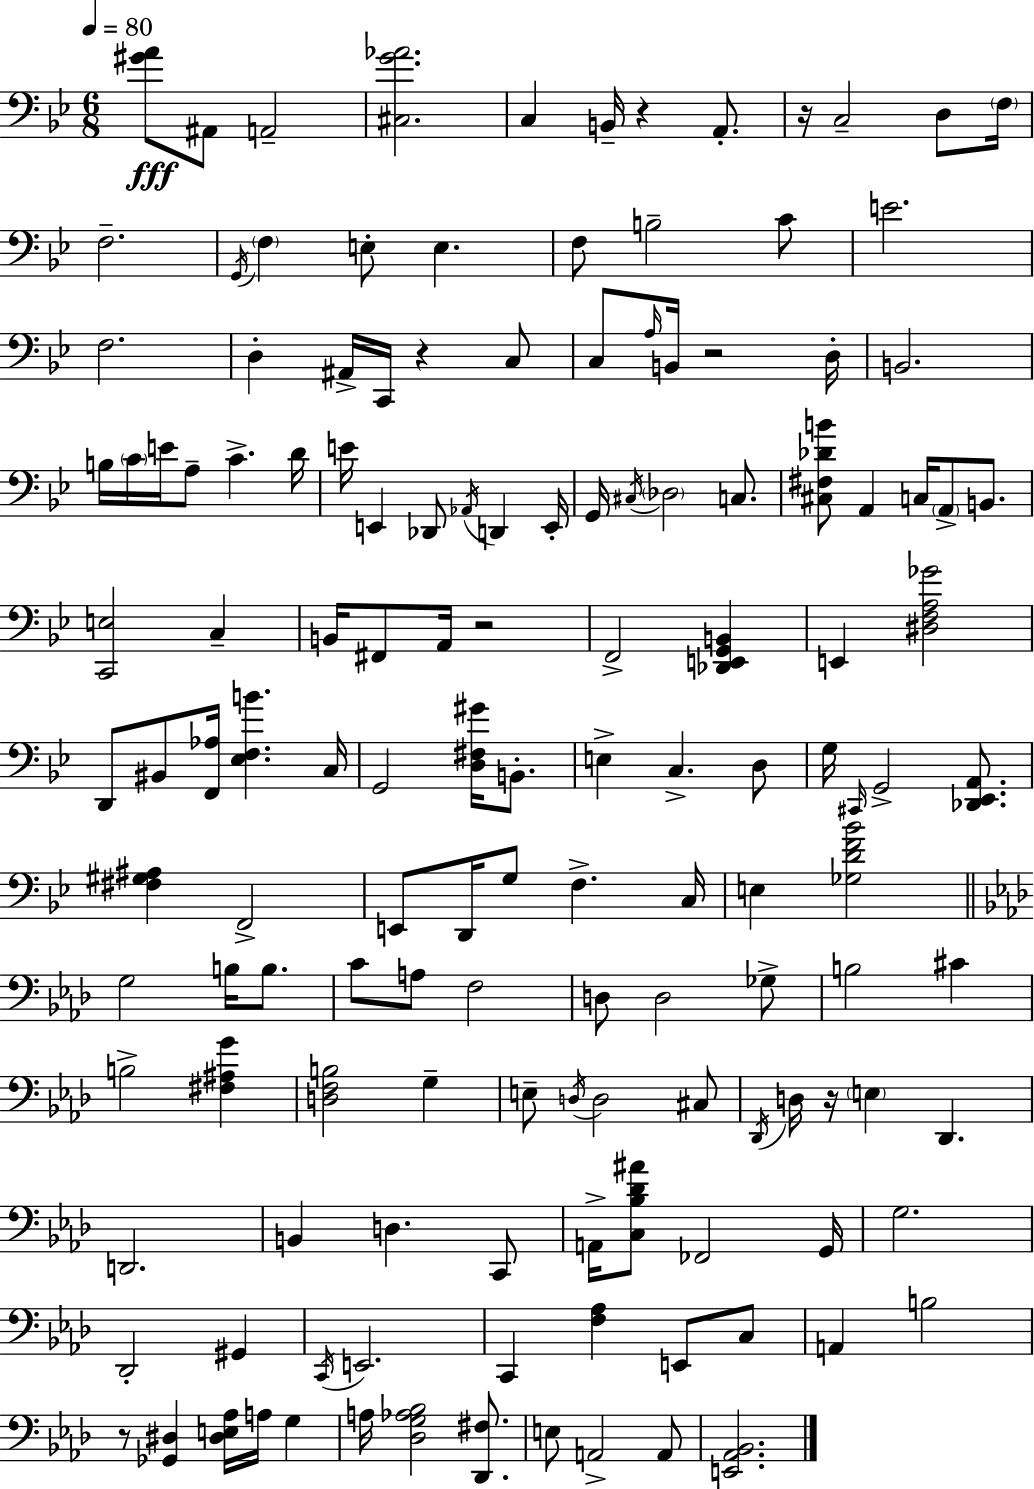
{
  \clef bass
  \numericTimeSignature
  \time 6/8
  \key bes \major
  \tempo 4 = 80
  <gis' a'>8\fff ais,8 a,2-- | <cis g' aes'>2. | c4 b,16-- r4 a,8.-. | r16 c2-- d8 \parenthesize f16 | \break f2.-- | \acciaccatura { g,16 } \parenthesize f4 e8-. e4. | f8 b2-- c'8 | e'2. | \break f2. | d4-. ais,16-> c,16 r4 c8 | c8 \grace { a16 } b,16 r2 d16-. | b,2. | \break b16 \parenthesize c'16 e'16 a8-- c'4.-> d'16 | e'16 e,4 des,8 \acciaccatura { aes,16 } d,4 e,16-. | g,16 \acciaccatura { cis16 } \parenthesize des2 c8. | <cis fis des' b'>8 a,4 c16 \parenthesize a,8-> b,8. | \break <c, e>2 c4-- | b,16 fis,8 a,16 r2 | f,2-> <des, e, g, b,>4 | e,4 <dis f a ges'>2 | \break d,8 bis,8 <f, aes>16 <ees f b'>4. c16 | g,2 <d fis gis'>16 b,8.-. | e4-> c4.-> d8 | g16 \grace { cis,16 } g,2-> <des, ees, a,>8. | \break <fis gis ais>4 f,2-> | e,8 d,16 g8 f4.-> c16 | e4 <ges d' f' bes'>2 | \bar "||" \break \key aes \major g2 b16 b8. | c'8 a8 f2 | d8 d2 ges8-> | b2 cis'4 | \break b2-> <fis ais g'>4 | <d f b>2 g4-- | e8-- \acciaccatura { d16 } d2 cis8 | \acciaccatura { des,16 } d16 r16 \parenthesize e4 des,4. | \break d,2. | b,4 d4. c,8 | a,16-> <c bes des' ais'>8 fes,2 g,16 | g2. | \break des,2-. gis,4 | \acciaccatura { c,16 } e,2. | c,4 <f aes>4 e,8 c8 | a,4 b2 | \break r8 <ges, dis>4 <dis e aes>16 a16 g4 | a16 <des g aes bes>2 <des, fis>8. | e8 a,2-> a,8 | <e, aes, bes,>2. | \break \bar "|."
}